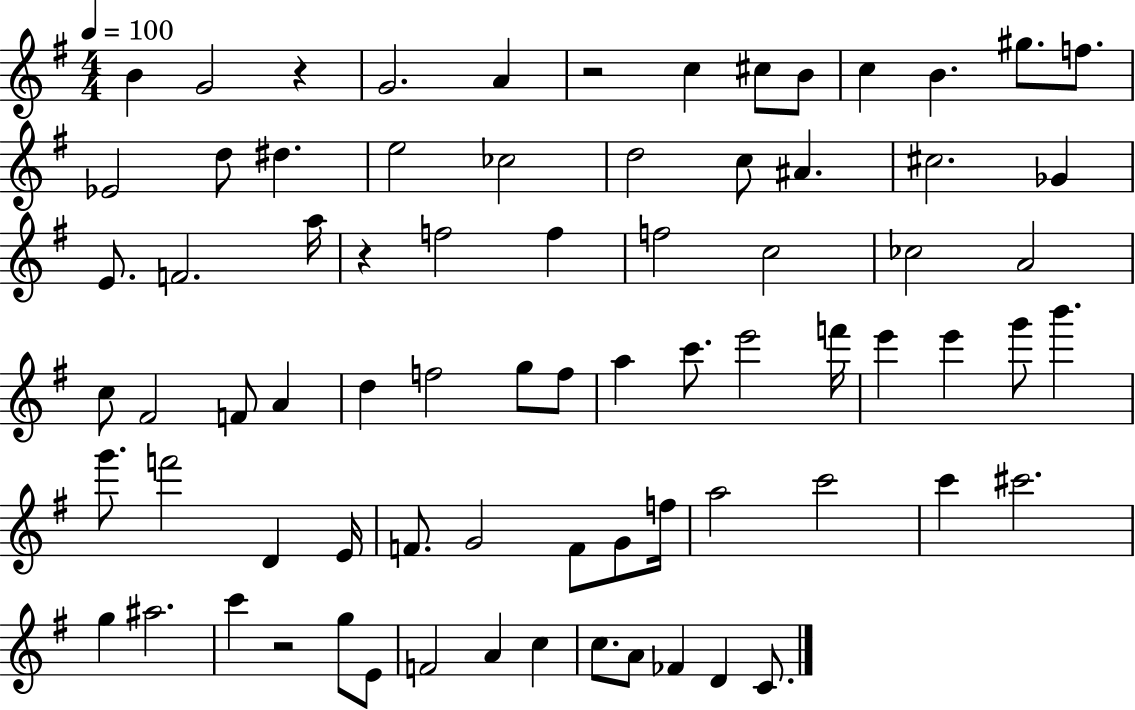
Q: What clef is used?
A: treble